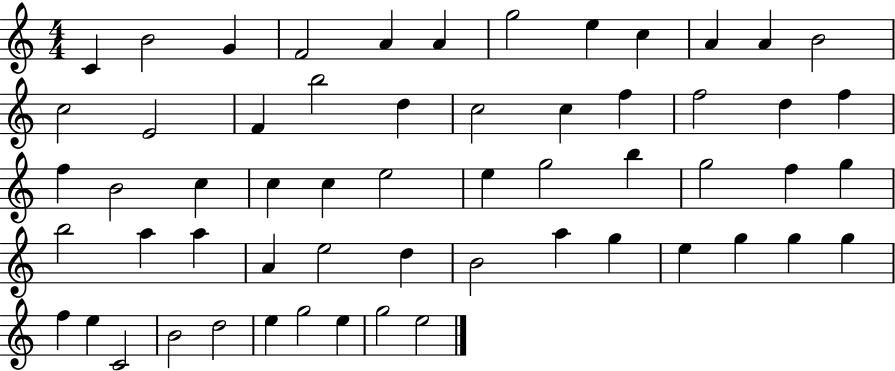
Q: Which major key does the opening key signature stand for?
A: C major